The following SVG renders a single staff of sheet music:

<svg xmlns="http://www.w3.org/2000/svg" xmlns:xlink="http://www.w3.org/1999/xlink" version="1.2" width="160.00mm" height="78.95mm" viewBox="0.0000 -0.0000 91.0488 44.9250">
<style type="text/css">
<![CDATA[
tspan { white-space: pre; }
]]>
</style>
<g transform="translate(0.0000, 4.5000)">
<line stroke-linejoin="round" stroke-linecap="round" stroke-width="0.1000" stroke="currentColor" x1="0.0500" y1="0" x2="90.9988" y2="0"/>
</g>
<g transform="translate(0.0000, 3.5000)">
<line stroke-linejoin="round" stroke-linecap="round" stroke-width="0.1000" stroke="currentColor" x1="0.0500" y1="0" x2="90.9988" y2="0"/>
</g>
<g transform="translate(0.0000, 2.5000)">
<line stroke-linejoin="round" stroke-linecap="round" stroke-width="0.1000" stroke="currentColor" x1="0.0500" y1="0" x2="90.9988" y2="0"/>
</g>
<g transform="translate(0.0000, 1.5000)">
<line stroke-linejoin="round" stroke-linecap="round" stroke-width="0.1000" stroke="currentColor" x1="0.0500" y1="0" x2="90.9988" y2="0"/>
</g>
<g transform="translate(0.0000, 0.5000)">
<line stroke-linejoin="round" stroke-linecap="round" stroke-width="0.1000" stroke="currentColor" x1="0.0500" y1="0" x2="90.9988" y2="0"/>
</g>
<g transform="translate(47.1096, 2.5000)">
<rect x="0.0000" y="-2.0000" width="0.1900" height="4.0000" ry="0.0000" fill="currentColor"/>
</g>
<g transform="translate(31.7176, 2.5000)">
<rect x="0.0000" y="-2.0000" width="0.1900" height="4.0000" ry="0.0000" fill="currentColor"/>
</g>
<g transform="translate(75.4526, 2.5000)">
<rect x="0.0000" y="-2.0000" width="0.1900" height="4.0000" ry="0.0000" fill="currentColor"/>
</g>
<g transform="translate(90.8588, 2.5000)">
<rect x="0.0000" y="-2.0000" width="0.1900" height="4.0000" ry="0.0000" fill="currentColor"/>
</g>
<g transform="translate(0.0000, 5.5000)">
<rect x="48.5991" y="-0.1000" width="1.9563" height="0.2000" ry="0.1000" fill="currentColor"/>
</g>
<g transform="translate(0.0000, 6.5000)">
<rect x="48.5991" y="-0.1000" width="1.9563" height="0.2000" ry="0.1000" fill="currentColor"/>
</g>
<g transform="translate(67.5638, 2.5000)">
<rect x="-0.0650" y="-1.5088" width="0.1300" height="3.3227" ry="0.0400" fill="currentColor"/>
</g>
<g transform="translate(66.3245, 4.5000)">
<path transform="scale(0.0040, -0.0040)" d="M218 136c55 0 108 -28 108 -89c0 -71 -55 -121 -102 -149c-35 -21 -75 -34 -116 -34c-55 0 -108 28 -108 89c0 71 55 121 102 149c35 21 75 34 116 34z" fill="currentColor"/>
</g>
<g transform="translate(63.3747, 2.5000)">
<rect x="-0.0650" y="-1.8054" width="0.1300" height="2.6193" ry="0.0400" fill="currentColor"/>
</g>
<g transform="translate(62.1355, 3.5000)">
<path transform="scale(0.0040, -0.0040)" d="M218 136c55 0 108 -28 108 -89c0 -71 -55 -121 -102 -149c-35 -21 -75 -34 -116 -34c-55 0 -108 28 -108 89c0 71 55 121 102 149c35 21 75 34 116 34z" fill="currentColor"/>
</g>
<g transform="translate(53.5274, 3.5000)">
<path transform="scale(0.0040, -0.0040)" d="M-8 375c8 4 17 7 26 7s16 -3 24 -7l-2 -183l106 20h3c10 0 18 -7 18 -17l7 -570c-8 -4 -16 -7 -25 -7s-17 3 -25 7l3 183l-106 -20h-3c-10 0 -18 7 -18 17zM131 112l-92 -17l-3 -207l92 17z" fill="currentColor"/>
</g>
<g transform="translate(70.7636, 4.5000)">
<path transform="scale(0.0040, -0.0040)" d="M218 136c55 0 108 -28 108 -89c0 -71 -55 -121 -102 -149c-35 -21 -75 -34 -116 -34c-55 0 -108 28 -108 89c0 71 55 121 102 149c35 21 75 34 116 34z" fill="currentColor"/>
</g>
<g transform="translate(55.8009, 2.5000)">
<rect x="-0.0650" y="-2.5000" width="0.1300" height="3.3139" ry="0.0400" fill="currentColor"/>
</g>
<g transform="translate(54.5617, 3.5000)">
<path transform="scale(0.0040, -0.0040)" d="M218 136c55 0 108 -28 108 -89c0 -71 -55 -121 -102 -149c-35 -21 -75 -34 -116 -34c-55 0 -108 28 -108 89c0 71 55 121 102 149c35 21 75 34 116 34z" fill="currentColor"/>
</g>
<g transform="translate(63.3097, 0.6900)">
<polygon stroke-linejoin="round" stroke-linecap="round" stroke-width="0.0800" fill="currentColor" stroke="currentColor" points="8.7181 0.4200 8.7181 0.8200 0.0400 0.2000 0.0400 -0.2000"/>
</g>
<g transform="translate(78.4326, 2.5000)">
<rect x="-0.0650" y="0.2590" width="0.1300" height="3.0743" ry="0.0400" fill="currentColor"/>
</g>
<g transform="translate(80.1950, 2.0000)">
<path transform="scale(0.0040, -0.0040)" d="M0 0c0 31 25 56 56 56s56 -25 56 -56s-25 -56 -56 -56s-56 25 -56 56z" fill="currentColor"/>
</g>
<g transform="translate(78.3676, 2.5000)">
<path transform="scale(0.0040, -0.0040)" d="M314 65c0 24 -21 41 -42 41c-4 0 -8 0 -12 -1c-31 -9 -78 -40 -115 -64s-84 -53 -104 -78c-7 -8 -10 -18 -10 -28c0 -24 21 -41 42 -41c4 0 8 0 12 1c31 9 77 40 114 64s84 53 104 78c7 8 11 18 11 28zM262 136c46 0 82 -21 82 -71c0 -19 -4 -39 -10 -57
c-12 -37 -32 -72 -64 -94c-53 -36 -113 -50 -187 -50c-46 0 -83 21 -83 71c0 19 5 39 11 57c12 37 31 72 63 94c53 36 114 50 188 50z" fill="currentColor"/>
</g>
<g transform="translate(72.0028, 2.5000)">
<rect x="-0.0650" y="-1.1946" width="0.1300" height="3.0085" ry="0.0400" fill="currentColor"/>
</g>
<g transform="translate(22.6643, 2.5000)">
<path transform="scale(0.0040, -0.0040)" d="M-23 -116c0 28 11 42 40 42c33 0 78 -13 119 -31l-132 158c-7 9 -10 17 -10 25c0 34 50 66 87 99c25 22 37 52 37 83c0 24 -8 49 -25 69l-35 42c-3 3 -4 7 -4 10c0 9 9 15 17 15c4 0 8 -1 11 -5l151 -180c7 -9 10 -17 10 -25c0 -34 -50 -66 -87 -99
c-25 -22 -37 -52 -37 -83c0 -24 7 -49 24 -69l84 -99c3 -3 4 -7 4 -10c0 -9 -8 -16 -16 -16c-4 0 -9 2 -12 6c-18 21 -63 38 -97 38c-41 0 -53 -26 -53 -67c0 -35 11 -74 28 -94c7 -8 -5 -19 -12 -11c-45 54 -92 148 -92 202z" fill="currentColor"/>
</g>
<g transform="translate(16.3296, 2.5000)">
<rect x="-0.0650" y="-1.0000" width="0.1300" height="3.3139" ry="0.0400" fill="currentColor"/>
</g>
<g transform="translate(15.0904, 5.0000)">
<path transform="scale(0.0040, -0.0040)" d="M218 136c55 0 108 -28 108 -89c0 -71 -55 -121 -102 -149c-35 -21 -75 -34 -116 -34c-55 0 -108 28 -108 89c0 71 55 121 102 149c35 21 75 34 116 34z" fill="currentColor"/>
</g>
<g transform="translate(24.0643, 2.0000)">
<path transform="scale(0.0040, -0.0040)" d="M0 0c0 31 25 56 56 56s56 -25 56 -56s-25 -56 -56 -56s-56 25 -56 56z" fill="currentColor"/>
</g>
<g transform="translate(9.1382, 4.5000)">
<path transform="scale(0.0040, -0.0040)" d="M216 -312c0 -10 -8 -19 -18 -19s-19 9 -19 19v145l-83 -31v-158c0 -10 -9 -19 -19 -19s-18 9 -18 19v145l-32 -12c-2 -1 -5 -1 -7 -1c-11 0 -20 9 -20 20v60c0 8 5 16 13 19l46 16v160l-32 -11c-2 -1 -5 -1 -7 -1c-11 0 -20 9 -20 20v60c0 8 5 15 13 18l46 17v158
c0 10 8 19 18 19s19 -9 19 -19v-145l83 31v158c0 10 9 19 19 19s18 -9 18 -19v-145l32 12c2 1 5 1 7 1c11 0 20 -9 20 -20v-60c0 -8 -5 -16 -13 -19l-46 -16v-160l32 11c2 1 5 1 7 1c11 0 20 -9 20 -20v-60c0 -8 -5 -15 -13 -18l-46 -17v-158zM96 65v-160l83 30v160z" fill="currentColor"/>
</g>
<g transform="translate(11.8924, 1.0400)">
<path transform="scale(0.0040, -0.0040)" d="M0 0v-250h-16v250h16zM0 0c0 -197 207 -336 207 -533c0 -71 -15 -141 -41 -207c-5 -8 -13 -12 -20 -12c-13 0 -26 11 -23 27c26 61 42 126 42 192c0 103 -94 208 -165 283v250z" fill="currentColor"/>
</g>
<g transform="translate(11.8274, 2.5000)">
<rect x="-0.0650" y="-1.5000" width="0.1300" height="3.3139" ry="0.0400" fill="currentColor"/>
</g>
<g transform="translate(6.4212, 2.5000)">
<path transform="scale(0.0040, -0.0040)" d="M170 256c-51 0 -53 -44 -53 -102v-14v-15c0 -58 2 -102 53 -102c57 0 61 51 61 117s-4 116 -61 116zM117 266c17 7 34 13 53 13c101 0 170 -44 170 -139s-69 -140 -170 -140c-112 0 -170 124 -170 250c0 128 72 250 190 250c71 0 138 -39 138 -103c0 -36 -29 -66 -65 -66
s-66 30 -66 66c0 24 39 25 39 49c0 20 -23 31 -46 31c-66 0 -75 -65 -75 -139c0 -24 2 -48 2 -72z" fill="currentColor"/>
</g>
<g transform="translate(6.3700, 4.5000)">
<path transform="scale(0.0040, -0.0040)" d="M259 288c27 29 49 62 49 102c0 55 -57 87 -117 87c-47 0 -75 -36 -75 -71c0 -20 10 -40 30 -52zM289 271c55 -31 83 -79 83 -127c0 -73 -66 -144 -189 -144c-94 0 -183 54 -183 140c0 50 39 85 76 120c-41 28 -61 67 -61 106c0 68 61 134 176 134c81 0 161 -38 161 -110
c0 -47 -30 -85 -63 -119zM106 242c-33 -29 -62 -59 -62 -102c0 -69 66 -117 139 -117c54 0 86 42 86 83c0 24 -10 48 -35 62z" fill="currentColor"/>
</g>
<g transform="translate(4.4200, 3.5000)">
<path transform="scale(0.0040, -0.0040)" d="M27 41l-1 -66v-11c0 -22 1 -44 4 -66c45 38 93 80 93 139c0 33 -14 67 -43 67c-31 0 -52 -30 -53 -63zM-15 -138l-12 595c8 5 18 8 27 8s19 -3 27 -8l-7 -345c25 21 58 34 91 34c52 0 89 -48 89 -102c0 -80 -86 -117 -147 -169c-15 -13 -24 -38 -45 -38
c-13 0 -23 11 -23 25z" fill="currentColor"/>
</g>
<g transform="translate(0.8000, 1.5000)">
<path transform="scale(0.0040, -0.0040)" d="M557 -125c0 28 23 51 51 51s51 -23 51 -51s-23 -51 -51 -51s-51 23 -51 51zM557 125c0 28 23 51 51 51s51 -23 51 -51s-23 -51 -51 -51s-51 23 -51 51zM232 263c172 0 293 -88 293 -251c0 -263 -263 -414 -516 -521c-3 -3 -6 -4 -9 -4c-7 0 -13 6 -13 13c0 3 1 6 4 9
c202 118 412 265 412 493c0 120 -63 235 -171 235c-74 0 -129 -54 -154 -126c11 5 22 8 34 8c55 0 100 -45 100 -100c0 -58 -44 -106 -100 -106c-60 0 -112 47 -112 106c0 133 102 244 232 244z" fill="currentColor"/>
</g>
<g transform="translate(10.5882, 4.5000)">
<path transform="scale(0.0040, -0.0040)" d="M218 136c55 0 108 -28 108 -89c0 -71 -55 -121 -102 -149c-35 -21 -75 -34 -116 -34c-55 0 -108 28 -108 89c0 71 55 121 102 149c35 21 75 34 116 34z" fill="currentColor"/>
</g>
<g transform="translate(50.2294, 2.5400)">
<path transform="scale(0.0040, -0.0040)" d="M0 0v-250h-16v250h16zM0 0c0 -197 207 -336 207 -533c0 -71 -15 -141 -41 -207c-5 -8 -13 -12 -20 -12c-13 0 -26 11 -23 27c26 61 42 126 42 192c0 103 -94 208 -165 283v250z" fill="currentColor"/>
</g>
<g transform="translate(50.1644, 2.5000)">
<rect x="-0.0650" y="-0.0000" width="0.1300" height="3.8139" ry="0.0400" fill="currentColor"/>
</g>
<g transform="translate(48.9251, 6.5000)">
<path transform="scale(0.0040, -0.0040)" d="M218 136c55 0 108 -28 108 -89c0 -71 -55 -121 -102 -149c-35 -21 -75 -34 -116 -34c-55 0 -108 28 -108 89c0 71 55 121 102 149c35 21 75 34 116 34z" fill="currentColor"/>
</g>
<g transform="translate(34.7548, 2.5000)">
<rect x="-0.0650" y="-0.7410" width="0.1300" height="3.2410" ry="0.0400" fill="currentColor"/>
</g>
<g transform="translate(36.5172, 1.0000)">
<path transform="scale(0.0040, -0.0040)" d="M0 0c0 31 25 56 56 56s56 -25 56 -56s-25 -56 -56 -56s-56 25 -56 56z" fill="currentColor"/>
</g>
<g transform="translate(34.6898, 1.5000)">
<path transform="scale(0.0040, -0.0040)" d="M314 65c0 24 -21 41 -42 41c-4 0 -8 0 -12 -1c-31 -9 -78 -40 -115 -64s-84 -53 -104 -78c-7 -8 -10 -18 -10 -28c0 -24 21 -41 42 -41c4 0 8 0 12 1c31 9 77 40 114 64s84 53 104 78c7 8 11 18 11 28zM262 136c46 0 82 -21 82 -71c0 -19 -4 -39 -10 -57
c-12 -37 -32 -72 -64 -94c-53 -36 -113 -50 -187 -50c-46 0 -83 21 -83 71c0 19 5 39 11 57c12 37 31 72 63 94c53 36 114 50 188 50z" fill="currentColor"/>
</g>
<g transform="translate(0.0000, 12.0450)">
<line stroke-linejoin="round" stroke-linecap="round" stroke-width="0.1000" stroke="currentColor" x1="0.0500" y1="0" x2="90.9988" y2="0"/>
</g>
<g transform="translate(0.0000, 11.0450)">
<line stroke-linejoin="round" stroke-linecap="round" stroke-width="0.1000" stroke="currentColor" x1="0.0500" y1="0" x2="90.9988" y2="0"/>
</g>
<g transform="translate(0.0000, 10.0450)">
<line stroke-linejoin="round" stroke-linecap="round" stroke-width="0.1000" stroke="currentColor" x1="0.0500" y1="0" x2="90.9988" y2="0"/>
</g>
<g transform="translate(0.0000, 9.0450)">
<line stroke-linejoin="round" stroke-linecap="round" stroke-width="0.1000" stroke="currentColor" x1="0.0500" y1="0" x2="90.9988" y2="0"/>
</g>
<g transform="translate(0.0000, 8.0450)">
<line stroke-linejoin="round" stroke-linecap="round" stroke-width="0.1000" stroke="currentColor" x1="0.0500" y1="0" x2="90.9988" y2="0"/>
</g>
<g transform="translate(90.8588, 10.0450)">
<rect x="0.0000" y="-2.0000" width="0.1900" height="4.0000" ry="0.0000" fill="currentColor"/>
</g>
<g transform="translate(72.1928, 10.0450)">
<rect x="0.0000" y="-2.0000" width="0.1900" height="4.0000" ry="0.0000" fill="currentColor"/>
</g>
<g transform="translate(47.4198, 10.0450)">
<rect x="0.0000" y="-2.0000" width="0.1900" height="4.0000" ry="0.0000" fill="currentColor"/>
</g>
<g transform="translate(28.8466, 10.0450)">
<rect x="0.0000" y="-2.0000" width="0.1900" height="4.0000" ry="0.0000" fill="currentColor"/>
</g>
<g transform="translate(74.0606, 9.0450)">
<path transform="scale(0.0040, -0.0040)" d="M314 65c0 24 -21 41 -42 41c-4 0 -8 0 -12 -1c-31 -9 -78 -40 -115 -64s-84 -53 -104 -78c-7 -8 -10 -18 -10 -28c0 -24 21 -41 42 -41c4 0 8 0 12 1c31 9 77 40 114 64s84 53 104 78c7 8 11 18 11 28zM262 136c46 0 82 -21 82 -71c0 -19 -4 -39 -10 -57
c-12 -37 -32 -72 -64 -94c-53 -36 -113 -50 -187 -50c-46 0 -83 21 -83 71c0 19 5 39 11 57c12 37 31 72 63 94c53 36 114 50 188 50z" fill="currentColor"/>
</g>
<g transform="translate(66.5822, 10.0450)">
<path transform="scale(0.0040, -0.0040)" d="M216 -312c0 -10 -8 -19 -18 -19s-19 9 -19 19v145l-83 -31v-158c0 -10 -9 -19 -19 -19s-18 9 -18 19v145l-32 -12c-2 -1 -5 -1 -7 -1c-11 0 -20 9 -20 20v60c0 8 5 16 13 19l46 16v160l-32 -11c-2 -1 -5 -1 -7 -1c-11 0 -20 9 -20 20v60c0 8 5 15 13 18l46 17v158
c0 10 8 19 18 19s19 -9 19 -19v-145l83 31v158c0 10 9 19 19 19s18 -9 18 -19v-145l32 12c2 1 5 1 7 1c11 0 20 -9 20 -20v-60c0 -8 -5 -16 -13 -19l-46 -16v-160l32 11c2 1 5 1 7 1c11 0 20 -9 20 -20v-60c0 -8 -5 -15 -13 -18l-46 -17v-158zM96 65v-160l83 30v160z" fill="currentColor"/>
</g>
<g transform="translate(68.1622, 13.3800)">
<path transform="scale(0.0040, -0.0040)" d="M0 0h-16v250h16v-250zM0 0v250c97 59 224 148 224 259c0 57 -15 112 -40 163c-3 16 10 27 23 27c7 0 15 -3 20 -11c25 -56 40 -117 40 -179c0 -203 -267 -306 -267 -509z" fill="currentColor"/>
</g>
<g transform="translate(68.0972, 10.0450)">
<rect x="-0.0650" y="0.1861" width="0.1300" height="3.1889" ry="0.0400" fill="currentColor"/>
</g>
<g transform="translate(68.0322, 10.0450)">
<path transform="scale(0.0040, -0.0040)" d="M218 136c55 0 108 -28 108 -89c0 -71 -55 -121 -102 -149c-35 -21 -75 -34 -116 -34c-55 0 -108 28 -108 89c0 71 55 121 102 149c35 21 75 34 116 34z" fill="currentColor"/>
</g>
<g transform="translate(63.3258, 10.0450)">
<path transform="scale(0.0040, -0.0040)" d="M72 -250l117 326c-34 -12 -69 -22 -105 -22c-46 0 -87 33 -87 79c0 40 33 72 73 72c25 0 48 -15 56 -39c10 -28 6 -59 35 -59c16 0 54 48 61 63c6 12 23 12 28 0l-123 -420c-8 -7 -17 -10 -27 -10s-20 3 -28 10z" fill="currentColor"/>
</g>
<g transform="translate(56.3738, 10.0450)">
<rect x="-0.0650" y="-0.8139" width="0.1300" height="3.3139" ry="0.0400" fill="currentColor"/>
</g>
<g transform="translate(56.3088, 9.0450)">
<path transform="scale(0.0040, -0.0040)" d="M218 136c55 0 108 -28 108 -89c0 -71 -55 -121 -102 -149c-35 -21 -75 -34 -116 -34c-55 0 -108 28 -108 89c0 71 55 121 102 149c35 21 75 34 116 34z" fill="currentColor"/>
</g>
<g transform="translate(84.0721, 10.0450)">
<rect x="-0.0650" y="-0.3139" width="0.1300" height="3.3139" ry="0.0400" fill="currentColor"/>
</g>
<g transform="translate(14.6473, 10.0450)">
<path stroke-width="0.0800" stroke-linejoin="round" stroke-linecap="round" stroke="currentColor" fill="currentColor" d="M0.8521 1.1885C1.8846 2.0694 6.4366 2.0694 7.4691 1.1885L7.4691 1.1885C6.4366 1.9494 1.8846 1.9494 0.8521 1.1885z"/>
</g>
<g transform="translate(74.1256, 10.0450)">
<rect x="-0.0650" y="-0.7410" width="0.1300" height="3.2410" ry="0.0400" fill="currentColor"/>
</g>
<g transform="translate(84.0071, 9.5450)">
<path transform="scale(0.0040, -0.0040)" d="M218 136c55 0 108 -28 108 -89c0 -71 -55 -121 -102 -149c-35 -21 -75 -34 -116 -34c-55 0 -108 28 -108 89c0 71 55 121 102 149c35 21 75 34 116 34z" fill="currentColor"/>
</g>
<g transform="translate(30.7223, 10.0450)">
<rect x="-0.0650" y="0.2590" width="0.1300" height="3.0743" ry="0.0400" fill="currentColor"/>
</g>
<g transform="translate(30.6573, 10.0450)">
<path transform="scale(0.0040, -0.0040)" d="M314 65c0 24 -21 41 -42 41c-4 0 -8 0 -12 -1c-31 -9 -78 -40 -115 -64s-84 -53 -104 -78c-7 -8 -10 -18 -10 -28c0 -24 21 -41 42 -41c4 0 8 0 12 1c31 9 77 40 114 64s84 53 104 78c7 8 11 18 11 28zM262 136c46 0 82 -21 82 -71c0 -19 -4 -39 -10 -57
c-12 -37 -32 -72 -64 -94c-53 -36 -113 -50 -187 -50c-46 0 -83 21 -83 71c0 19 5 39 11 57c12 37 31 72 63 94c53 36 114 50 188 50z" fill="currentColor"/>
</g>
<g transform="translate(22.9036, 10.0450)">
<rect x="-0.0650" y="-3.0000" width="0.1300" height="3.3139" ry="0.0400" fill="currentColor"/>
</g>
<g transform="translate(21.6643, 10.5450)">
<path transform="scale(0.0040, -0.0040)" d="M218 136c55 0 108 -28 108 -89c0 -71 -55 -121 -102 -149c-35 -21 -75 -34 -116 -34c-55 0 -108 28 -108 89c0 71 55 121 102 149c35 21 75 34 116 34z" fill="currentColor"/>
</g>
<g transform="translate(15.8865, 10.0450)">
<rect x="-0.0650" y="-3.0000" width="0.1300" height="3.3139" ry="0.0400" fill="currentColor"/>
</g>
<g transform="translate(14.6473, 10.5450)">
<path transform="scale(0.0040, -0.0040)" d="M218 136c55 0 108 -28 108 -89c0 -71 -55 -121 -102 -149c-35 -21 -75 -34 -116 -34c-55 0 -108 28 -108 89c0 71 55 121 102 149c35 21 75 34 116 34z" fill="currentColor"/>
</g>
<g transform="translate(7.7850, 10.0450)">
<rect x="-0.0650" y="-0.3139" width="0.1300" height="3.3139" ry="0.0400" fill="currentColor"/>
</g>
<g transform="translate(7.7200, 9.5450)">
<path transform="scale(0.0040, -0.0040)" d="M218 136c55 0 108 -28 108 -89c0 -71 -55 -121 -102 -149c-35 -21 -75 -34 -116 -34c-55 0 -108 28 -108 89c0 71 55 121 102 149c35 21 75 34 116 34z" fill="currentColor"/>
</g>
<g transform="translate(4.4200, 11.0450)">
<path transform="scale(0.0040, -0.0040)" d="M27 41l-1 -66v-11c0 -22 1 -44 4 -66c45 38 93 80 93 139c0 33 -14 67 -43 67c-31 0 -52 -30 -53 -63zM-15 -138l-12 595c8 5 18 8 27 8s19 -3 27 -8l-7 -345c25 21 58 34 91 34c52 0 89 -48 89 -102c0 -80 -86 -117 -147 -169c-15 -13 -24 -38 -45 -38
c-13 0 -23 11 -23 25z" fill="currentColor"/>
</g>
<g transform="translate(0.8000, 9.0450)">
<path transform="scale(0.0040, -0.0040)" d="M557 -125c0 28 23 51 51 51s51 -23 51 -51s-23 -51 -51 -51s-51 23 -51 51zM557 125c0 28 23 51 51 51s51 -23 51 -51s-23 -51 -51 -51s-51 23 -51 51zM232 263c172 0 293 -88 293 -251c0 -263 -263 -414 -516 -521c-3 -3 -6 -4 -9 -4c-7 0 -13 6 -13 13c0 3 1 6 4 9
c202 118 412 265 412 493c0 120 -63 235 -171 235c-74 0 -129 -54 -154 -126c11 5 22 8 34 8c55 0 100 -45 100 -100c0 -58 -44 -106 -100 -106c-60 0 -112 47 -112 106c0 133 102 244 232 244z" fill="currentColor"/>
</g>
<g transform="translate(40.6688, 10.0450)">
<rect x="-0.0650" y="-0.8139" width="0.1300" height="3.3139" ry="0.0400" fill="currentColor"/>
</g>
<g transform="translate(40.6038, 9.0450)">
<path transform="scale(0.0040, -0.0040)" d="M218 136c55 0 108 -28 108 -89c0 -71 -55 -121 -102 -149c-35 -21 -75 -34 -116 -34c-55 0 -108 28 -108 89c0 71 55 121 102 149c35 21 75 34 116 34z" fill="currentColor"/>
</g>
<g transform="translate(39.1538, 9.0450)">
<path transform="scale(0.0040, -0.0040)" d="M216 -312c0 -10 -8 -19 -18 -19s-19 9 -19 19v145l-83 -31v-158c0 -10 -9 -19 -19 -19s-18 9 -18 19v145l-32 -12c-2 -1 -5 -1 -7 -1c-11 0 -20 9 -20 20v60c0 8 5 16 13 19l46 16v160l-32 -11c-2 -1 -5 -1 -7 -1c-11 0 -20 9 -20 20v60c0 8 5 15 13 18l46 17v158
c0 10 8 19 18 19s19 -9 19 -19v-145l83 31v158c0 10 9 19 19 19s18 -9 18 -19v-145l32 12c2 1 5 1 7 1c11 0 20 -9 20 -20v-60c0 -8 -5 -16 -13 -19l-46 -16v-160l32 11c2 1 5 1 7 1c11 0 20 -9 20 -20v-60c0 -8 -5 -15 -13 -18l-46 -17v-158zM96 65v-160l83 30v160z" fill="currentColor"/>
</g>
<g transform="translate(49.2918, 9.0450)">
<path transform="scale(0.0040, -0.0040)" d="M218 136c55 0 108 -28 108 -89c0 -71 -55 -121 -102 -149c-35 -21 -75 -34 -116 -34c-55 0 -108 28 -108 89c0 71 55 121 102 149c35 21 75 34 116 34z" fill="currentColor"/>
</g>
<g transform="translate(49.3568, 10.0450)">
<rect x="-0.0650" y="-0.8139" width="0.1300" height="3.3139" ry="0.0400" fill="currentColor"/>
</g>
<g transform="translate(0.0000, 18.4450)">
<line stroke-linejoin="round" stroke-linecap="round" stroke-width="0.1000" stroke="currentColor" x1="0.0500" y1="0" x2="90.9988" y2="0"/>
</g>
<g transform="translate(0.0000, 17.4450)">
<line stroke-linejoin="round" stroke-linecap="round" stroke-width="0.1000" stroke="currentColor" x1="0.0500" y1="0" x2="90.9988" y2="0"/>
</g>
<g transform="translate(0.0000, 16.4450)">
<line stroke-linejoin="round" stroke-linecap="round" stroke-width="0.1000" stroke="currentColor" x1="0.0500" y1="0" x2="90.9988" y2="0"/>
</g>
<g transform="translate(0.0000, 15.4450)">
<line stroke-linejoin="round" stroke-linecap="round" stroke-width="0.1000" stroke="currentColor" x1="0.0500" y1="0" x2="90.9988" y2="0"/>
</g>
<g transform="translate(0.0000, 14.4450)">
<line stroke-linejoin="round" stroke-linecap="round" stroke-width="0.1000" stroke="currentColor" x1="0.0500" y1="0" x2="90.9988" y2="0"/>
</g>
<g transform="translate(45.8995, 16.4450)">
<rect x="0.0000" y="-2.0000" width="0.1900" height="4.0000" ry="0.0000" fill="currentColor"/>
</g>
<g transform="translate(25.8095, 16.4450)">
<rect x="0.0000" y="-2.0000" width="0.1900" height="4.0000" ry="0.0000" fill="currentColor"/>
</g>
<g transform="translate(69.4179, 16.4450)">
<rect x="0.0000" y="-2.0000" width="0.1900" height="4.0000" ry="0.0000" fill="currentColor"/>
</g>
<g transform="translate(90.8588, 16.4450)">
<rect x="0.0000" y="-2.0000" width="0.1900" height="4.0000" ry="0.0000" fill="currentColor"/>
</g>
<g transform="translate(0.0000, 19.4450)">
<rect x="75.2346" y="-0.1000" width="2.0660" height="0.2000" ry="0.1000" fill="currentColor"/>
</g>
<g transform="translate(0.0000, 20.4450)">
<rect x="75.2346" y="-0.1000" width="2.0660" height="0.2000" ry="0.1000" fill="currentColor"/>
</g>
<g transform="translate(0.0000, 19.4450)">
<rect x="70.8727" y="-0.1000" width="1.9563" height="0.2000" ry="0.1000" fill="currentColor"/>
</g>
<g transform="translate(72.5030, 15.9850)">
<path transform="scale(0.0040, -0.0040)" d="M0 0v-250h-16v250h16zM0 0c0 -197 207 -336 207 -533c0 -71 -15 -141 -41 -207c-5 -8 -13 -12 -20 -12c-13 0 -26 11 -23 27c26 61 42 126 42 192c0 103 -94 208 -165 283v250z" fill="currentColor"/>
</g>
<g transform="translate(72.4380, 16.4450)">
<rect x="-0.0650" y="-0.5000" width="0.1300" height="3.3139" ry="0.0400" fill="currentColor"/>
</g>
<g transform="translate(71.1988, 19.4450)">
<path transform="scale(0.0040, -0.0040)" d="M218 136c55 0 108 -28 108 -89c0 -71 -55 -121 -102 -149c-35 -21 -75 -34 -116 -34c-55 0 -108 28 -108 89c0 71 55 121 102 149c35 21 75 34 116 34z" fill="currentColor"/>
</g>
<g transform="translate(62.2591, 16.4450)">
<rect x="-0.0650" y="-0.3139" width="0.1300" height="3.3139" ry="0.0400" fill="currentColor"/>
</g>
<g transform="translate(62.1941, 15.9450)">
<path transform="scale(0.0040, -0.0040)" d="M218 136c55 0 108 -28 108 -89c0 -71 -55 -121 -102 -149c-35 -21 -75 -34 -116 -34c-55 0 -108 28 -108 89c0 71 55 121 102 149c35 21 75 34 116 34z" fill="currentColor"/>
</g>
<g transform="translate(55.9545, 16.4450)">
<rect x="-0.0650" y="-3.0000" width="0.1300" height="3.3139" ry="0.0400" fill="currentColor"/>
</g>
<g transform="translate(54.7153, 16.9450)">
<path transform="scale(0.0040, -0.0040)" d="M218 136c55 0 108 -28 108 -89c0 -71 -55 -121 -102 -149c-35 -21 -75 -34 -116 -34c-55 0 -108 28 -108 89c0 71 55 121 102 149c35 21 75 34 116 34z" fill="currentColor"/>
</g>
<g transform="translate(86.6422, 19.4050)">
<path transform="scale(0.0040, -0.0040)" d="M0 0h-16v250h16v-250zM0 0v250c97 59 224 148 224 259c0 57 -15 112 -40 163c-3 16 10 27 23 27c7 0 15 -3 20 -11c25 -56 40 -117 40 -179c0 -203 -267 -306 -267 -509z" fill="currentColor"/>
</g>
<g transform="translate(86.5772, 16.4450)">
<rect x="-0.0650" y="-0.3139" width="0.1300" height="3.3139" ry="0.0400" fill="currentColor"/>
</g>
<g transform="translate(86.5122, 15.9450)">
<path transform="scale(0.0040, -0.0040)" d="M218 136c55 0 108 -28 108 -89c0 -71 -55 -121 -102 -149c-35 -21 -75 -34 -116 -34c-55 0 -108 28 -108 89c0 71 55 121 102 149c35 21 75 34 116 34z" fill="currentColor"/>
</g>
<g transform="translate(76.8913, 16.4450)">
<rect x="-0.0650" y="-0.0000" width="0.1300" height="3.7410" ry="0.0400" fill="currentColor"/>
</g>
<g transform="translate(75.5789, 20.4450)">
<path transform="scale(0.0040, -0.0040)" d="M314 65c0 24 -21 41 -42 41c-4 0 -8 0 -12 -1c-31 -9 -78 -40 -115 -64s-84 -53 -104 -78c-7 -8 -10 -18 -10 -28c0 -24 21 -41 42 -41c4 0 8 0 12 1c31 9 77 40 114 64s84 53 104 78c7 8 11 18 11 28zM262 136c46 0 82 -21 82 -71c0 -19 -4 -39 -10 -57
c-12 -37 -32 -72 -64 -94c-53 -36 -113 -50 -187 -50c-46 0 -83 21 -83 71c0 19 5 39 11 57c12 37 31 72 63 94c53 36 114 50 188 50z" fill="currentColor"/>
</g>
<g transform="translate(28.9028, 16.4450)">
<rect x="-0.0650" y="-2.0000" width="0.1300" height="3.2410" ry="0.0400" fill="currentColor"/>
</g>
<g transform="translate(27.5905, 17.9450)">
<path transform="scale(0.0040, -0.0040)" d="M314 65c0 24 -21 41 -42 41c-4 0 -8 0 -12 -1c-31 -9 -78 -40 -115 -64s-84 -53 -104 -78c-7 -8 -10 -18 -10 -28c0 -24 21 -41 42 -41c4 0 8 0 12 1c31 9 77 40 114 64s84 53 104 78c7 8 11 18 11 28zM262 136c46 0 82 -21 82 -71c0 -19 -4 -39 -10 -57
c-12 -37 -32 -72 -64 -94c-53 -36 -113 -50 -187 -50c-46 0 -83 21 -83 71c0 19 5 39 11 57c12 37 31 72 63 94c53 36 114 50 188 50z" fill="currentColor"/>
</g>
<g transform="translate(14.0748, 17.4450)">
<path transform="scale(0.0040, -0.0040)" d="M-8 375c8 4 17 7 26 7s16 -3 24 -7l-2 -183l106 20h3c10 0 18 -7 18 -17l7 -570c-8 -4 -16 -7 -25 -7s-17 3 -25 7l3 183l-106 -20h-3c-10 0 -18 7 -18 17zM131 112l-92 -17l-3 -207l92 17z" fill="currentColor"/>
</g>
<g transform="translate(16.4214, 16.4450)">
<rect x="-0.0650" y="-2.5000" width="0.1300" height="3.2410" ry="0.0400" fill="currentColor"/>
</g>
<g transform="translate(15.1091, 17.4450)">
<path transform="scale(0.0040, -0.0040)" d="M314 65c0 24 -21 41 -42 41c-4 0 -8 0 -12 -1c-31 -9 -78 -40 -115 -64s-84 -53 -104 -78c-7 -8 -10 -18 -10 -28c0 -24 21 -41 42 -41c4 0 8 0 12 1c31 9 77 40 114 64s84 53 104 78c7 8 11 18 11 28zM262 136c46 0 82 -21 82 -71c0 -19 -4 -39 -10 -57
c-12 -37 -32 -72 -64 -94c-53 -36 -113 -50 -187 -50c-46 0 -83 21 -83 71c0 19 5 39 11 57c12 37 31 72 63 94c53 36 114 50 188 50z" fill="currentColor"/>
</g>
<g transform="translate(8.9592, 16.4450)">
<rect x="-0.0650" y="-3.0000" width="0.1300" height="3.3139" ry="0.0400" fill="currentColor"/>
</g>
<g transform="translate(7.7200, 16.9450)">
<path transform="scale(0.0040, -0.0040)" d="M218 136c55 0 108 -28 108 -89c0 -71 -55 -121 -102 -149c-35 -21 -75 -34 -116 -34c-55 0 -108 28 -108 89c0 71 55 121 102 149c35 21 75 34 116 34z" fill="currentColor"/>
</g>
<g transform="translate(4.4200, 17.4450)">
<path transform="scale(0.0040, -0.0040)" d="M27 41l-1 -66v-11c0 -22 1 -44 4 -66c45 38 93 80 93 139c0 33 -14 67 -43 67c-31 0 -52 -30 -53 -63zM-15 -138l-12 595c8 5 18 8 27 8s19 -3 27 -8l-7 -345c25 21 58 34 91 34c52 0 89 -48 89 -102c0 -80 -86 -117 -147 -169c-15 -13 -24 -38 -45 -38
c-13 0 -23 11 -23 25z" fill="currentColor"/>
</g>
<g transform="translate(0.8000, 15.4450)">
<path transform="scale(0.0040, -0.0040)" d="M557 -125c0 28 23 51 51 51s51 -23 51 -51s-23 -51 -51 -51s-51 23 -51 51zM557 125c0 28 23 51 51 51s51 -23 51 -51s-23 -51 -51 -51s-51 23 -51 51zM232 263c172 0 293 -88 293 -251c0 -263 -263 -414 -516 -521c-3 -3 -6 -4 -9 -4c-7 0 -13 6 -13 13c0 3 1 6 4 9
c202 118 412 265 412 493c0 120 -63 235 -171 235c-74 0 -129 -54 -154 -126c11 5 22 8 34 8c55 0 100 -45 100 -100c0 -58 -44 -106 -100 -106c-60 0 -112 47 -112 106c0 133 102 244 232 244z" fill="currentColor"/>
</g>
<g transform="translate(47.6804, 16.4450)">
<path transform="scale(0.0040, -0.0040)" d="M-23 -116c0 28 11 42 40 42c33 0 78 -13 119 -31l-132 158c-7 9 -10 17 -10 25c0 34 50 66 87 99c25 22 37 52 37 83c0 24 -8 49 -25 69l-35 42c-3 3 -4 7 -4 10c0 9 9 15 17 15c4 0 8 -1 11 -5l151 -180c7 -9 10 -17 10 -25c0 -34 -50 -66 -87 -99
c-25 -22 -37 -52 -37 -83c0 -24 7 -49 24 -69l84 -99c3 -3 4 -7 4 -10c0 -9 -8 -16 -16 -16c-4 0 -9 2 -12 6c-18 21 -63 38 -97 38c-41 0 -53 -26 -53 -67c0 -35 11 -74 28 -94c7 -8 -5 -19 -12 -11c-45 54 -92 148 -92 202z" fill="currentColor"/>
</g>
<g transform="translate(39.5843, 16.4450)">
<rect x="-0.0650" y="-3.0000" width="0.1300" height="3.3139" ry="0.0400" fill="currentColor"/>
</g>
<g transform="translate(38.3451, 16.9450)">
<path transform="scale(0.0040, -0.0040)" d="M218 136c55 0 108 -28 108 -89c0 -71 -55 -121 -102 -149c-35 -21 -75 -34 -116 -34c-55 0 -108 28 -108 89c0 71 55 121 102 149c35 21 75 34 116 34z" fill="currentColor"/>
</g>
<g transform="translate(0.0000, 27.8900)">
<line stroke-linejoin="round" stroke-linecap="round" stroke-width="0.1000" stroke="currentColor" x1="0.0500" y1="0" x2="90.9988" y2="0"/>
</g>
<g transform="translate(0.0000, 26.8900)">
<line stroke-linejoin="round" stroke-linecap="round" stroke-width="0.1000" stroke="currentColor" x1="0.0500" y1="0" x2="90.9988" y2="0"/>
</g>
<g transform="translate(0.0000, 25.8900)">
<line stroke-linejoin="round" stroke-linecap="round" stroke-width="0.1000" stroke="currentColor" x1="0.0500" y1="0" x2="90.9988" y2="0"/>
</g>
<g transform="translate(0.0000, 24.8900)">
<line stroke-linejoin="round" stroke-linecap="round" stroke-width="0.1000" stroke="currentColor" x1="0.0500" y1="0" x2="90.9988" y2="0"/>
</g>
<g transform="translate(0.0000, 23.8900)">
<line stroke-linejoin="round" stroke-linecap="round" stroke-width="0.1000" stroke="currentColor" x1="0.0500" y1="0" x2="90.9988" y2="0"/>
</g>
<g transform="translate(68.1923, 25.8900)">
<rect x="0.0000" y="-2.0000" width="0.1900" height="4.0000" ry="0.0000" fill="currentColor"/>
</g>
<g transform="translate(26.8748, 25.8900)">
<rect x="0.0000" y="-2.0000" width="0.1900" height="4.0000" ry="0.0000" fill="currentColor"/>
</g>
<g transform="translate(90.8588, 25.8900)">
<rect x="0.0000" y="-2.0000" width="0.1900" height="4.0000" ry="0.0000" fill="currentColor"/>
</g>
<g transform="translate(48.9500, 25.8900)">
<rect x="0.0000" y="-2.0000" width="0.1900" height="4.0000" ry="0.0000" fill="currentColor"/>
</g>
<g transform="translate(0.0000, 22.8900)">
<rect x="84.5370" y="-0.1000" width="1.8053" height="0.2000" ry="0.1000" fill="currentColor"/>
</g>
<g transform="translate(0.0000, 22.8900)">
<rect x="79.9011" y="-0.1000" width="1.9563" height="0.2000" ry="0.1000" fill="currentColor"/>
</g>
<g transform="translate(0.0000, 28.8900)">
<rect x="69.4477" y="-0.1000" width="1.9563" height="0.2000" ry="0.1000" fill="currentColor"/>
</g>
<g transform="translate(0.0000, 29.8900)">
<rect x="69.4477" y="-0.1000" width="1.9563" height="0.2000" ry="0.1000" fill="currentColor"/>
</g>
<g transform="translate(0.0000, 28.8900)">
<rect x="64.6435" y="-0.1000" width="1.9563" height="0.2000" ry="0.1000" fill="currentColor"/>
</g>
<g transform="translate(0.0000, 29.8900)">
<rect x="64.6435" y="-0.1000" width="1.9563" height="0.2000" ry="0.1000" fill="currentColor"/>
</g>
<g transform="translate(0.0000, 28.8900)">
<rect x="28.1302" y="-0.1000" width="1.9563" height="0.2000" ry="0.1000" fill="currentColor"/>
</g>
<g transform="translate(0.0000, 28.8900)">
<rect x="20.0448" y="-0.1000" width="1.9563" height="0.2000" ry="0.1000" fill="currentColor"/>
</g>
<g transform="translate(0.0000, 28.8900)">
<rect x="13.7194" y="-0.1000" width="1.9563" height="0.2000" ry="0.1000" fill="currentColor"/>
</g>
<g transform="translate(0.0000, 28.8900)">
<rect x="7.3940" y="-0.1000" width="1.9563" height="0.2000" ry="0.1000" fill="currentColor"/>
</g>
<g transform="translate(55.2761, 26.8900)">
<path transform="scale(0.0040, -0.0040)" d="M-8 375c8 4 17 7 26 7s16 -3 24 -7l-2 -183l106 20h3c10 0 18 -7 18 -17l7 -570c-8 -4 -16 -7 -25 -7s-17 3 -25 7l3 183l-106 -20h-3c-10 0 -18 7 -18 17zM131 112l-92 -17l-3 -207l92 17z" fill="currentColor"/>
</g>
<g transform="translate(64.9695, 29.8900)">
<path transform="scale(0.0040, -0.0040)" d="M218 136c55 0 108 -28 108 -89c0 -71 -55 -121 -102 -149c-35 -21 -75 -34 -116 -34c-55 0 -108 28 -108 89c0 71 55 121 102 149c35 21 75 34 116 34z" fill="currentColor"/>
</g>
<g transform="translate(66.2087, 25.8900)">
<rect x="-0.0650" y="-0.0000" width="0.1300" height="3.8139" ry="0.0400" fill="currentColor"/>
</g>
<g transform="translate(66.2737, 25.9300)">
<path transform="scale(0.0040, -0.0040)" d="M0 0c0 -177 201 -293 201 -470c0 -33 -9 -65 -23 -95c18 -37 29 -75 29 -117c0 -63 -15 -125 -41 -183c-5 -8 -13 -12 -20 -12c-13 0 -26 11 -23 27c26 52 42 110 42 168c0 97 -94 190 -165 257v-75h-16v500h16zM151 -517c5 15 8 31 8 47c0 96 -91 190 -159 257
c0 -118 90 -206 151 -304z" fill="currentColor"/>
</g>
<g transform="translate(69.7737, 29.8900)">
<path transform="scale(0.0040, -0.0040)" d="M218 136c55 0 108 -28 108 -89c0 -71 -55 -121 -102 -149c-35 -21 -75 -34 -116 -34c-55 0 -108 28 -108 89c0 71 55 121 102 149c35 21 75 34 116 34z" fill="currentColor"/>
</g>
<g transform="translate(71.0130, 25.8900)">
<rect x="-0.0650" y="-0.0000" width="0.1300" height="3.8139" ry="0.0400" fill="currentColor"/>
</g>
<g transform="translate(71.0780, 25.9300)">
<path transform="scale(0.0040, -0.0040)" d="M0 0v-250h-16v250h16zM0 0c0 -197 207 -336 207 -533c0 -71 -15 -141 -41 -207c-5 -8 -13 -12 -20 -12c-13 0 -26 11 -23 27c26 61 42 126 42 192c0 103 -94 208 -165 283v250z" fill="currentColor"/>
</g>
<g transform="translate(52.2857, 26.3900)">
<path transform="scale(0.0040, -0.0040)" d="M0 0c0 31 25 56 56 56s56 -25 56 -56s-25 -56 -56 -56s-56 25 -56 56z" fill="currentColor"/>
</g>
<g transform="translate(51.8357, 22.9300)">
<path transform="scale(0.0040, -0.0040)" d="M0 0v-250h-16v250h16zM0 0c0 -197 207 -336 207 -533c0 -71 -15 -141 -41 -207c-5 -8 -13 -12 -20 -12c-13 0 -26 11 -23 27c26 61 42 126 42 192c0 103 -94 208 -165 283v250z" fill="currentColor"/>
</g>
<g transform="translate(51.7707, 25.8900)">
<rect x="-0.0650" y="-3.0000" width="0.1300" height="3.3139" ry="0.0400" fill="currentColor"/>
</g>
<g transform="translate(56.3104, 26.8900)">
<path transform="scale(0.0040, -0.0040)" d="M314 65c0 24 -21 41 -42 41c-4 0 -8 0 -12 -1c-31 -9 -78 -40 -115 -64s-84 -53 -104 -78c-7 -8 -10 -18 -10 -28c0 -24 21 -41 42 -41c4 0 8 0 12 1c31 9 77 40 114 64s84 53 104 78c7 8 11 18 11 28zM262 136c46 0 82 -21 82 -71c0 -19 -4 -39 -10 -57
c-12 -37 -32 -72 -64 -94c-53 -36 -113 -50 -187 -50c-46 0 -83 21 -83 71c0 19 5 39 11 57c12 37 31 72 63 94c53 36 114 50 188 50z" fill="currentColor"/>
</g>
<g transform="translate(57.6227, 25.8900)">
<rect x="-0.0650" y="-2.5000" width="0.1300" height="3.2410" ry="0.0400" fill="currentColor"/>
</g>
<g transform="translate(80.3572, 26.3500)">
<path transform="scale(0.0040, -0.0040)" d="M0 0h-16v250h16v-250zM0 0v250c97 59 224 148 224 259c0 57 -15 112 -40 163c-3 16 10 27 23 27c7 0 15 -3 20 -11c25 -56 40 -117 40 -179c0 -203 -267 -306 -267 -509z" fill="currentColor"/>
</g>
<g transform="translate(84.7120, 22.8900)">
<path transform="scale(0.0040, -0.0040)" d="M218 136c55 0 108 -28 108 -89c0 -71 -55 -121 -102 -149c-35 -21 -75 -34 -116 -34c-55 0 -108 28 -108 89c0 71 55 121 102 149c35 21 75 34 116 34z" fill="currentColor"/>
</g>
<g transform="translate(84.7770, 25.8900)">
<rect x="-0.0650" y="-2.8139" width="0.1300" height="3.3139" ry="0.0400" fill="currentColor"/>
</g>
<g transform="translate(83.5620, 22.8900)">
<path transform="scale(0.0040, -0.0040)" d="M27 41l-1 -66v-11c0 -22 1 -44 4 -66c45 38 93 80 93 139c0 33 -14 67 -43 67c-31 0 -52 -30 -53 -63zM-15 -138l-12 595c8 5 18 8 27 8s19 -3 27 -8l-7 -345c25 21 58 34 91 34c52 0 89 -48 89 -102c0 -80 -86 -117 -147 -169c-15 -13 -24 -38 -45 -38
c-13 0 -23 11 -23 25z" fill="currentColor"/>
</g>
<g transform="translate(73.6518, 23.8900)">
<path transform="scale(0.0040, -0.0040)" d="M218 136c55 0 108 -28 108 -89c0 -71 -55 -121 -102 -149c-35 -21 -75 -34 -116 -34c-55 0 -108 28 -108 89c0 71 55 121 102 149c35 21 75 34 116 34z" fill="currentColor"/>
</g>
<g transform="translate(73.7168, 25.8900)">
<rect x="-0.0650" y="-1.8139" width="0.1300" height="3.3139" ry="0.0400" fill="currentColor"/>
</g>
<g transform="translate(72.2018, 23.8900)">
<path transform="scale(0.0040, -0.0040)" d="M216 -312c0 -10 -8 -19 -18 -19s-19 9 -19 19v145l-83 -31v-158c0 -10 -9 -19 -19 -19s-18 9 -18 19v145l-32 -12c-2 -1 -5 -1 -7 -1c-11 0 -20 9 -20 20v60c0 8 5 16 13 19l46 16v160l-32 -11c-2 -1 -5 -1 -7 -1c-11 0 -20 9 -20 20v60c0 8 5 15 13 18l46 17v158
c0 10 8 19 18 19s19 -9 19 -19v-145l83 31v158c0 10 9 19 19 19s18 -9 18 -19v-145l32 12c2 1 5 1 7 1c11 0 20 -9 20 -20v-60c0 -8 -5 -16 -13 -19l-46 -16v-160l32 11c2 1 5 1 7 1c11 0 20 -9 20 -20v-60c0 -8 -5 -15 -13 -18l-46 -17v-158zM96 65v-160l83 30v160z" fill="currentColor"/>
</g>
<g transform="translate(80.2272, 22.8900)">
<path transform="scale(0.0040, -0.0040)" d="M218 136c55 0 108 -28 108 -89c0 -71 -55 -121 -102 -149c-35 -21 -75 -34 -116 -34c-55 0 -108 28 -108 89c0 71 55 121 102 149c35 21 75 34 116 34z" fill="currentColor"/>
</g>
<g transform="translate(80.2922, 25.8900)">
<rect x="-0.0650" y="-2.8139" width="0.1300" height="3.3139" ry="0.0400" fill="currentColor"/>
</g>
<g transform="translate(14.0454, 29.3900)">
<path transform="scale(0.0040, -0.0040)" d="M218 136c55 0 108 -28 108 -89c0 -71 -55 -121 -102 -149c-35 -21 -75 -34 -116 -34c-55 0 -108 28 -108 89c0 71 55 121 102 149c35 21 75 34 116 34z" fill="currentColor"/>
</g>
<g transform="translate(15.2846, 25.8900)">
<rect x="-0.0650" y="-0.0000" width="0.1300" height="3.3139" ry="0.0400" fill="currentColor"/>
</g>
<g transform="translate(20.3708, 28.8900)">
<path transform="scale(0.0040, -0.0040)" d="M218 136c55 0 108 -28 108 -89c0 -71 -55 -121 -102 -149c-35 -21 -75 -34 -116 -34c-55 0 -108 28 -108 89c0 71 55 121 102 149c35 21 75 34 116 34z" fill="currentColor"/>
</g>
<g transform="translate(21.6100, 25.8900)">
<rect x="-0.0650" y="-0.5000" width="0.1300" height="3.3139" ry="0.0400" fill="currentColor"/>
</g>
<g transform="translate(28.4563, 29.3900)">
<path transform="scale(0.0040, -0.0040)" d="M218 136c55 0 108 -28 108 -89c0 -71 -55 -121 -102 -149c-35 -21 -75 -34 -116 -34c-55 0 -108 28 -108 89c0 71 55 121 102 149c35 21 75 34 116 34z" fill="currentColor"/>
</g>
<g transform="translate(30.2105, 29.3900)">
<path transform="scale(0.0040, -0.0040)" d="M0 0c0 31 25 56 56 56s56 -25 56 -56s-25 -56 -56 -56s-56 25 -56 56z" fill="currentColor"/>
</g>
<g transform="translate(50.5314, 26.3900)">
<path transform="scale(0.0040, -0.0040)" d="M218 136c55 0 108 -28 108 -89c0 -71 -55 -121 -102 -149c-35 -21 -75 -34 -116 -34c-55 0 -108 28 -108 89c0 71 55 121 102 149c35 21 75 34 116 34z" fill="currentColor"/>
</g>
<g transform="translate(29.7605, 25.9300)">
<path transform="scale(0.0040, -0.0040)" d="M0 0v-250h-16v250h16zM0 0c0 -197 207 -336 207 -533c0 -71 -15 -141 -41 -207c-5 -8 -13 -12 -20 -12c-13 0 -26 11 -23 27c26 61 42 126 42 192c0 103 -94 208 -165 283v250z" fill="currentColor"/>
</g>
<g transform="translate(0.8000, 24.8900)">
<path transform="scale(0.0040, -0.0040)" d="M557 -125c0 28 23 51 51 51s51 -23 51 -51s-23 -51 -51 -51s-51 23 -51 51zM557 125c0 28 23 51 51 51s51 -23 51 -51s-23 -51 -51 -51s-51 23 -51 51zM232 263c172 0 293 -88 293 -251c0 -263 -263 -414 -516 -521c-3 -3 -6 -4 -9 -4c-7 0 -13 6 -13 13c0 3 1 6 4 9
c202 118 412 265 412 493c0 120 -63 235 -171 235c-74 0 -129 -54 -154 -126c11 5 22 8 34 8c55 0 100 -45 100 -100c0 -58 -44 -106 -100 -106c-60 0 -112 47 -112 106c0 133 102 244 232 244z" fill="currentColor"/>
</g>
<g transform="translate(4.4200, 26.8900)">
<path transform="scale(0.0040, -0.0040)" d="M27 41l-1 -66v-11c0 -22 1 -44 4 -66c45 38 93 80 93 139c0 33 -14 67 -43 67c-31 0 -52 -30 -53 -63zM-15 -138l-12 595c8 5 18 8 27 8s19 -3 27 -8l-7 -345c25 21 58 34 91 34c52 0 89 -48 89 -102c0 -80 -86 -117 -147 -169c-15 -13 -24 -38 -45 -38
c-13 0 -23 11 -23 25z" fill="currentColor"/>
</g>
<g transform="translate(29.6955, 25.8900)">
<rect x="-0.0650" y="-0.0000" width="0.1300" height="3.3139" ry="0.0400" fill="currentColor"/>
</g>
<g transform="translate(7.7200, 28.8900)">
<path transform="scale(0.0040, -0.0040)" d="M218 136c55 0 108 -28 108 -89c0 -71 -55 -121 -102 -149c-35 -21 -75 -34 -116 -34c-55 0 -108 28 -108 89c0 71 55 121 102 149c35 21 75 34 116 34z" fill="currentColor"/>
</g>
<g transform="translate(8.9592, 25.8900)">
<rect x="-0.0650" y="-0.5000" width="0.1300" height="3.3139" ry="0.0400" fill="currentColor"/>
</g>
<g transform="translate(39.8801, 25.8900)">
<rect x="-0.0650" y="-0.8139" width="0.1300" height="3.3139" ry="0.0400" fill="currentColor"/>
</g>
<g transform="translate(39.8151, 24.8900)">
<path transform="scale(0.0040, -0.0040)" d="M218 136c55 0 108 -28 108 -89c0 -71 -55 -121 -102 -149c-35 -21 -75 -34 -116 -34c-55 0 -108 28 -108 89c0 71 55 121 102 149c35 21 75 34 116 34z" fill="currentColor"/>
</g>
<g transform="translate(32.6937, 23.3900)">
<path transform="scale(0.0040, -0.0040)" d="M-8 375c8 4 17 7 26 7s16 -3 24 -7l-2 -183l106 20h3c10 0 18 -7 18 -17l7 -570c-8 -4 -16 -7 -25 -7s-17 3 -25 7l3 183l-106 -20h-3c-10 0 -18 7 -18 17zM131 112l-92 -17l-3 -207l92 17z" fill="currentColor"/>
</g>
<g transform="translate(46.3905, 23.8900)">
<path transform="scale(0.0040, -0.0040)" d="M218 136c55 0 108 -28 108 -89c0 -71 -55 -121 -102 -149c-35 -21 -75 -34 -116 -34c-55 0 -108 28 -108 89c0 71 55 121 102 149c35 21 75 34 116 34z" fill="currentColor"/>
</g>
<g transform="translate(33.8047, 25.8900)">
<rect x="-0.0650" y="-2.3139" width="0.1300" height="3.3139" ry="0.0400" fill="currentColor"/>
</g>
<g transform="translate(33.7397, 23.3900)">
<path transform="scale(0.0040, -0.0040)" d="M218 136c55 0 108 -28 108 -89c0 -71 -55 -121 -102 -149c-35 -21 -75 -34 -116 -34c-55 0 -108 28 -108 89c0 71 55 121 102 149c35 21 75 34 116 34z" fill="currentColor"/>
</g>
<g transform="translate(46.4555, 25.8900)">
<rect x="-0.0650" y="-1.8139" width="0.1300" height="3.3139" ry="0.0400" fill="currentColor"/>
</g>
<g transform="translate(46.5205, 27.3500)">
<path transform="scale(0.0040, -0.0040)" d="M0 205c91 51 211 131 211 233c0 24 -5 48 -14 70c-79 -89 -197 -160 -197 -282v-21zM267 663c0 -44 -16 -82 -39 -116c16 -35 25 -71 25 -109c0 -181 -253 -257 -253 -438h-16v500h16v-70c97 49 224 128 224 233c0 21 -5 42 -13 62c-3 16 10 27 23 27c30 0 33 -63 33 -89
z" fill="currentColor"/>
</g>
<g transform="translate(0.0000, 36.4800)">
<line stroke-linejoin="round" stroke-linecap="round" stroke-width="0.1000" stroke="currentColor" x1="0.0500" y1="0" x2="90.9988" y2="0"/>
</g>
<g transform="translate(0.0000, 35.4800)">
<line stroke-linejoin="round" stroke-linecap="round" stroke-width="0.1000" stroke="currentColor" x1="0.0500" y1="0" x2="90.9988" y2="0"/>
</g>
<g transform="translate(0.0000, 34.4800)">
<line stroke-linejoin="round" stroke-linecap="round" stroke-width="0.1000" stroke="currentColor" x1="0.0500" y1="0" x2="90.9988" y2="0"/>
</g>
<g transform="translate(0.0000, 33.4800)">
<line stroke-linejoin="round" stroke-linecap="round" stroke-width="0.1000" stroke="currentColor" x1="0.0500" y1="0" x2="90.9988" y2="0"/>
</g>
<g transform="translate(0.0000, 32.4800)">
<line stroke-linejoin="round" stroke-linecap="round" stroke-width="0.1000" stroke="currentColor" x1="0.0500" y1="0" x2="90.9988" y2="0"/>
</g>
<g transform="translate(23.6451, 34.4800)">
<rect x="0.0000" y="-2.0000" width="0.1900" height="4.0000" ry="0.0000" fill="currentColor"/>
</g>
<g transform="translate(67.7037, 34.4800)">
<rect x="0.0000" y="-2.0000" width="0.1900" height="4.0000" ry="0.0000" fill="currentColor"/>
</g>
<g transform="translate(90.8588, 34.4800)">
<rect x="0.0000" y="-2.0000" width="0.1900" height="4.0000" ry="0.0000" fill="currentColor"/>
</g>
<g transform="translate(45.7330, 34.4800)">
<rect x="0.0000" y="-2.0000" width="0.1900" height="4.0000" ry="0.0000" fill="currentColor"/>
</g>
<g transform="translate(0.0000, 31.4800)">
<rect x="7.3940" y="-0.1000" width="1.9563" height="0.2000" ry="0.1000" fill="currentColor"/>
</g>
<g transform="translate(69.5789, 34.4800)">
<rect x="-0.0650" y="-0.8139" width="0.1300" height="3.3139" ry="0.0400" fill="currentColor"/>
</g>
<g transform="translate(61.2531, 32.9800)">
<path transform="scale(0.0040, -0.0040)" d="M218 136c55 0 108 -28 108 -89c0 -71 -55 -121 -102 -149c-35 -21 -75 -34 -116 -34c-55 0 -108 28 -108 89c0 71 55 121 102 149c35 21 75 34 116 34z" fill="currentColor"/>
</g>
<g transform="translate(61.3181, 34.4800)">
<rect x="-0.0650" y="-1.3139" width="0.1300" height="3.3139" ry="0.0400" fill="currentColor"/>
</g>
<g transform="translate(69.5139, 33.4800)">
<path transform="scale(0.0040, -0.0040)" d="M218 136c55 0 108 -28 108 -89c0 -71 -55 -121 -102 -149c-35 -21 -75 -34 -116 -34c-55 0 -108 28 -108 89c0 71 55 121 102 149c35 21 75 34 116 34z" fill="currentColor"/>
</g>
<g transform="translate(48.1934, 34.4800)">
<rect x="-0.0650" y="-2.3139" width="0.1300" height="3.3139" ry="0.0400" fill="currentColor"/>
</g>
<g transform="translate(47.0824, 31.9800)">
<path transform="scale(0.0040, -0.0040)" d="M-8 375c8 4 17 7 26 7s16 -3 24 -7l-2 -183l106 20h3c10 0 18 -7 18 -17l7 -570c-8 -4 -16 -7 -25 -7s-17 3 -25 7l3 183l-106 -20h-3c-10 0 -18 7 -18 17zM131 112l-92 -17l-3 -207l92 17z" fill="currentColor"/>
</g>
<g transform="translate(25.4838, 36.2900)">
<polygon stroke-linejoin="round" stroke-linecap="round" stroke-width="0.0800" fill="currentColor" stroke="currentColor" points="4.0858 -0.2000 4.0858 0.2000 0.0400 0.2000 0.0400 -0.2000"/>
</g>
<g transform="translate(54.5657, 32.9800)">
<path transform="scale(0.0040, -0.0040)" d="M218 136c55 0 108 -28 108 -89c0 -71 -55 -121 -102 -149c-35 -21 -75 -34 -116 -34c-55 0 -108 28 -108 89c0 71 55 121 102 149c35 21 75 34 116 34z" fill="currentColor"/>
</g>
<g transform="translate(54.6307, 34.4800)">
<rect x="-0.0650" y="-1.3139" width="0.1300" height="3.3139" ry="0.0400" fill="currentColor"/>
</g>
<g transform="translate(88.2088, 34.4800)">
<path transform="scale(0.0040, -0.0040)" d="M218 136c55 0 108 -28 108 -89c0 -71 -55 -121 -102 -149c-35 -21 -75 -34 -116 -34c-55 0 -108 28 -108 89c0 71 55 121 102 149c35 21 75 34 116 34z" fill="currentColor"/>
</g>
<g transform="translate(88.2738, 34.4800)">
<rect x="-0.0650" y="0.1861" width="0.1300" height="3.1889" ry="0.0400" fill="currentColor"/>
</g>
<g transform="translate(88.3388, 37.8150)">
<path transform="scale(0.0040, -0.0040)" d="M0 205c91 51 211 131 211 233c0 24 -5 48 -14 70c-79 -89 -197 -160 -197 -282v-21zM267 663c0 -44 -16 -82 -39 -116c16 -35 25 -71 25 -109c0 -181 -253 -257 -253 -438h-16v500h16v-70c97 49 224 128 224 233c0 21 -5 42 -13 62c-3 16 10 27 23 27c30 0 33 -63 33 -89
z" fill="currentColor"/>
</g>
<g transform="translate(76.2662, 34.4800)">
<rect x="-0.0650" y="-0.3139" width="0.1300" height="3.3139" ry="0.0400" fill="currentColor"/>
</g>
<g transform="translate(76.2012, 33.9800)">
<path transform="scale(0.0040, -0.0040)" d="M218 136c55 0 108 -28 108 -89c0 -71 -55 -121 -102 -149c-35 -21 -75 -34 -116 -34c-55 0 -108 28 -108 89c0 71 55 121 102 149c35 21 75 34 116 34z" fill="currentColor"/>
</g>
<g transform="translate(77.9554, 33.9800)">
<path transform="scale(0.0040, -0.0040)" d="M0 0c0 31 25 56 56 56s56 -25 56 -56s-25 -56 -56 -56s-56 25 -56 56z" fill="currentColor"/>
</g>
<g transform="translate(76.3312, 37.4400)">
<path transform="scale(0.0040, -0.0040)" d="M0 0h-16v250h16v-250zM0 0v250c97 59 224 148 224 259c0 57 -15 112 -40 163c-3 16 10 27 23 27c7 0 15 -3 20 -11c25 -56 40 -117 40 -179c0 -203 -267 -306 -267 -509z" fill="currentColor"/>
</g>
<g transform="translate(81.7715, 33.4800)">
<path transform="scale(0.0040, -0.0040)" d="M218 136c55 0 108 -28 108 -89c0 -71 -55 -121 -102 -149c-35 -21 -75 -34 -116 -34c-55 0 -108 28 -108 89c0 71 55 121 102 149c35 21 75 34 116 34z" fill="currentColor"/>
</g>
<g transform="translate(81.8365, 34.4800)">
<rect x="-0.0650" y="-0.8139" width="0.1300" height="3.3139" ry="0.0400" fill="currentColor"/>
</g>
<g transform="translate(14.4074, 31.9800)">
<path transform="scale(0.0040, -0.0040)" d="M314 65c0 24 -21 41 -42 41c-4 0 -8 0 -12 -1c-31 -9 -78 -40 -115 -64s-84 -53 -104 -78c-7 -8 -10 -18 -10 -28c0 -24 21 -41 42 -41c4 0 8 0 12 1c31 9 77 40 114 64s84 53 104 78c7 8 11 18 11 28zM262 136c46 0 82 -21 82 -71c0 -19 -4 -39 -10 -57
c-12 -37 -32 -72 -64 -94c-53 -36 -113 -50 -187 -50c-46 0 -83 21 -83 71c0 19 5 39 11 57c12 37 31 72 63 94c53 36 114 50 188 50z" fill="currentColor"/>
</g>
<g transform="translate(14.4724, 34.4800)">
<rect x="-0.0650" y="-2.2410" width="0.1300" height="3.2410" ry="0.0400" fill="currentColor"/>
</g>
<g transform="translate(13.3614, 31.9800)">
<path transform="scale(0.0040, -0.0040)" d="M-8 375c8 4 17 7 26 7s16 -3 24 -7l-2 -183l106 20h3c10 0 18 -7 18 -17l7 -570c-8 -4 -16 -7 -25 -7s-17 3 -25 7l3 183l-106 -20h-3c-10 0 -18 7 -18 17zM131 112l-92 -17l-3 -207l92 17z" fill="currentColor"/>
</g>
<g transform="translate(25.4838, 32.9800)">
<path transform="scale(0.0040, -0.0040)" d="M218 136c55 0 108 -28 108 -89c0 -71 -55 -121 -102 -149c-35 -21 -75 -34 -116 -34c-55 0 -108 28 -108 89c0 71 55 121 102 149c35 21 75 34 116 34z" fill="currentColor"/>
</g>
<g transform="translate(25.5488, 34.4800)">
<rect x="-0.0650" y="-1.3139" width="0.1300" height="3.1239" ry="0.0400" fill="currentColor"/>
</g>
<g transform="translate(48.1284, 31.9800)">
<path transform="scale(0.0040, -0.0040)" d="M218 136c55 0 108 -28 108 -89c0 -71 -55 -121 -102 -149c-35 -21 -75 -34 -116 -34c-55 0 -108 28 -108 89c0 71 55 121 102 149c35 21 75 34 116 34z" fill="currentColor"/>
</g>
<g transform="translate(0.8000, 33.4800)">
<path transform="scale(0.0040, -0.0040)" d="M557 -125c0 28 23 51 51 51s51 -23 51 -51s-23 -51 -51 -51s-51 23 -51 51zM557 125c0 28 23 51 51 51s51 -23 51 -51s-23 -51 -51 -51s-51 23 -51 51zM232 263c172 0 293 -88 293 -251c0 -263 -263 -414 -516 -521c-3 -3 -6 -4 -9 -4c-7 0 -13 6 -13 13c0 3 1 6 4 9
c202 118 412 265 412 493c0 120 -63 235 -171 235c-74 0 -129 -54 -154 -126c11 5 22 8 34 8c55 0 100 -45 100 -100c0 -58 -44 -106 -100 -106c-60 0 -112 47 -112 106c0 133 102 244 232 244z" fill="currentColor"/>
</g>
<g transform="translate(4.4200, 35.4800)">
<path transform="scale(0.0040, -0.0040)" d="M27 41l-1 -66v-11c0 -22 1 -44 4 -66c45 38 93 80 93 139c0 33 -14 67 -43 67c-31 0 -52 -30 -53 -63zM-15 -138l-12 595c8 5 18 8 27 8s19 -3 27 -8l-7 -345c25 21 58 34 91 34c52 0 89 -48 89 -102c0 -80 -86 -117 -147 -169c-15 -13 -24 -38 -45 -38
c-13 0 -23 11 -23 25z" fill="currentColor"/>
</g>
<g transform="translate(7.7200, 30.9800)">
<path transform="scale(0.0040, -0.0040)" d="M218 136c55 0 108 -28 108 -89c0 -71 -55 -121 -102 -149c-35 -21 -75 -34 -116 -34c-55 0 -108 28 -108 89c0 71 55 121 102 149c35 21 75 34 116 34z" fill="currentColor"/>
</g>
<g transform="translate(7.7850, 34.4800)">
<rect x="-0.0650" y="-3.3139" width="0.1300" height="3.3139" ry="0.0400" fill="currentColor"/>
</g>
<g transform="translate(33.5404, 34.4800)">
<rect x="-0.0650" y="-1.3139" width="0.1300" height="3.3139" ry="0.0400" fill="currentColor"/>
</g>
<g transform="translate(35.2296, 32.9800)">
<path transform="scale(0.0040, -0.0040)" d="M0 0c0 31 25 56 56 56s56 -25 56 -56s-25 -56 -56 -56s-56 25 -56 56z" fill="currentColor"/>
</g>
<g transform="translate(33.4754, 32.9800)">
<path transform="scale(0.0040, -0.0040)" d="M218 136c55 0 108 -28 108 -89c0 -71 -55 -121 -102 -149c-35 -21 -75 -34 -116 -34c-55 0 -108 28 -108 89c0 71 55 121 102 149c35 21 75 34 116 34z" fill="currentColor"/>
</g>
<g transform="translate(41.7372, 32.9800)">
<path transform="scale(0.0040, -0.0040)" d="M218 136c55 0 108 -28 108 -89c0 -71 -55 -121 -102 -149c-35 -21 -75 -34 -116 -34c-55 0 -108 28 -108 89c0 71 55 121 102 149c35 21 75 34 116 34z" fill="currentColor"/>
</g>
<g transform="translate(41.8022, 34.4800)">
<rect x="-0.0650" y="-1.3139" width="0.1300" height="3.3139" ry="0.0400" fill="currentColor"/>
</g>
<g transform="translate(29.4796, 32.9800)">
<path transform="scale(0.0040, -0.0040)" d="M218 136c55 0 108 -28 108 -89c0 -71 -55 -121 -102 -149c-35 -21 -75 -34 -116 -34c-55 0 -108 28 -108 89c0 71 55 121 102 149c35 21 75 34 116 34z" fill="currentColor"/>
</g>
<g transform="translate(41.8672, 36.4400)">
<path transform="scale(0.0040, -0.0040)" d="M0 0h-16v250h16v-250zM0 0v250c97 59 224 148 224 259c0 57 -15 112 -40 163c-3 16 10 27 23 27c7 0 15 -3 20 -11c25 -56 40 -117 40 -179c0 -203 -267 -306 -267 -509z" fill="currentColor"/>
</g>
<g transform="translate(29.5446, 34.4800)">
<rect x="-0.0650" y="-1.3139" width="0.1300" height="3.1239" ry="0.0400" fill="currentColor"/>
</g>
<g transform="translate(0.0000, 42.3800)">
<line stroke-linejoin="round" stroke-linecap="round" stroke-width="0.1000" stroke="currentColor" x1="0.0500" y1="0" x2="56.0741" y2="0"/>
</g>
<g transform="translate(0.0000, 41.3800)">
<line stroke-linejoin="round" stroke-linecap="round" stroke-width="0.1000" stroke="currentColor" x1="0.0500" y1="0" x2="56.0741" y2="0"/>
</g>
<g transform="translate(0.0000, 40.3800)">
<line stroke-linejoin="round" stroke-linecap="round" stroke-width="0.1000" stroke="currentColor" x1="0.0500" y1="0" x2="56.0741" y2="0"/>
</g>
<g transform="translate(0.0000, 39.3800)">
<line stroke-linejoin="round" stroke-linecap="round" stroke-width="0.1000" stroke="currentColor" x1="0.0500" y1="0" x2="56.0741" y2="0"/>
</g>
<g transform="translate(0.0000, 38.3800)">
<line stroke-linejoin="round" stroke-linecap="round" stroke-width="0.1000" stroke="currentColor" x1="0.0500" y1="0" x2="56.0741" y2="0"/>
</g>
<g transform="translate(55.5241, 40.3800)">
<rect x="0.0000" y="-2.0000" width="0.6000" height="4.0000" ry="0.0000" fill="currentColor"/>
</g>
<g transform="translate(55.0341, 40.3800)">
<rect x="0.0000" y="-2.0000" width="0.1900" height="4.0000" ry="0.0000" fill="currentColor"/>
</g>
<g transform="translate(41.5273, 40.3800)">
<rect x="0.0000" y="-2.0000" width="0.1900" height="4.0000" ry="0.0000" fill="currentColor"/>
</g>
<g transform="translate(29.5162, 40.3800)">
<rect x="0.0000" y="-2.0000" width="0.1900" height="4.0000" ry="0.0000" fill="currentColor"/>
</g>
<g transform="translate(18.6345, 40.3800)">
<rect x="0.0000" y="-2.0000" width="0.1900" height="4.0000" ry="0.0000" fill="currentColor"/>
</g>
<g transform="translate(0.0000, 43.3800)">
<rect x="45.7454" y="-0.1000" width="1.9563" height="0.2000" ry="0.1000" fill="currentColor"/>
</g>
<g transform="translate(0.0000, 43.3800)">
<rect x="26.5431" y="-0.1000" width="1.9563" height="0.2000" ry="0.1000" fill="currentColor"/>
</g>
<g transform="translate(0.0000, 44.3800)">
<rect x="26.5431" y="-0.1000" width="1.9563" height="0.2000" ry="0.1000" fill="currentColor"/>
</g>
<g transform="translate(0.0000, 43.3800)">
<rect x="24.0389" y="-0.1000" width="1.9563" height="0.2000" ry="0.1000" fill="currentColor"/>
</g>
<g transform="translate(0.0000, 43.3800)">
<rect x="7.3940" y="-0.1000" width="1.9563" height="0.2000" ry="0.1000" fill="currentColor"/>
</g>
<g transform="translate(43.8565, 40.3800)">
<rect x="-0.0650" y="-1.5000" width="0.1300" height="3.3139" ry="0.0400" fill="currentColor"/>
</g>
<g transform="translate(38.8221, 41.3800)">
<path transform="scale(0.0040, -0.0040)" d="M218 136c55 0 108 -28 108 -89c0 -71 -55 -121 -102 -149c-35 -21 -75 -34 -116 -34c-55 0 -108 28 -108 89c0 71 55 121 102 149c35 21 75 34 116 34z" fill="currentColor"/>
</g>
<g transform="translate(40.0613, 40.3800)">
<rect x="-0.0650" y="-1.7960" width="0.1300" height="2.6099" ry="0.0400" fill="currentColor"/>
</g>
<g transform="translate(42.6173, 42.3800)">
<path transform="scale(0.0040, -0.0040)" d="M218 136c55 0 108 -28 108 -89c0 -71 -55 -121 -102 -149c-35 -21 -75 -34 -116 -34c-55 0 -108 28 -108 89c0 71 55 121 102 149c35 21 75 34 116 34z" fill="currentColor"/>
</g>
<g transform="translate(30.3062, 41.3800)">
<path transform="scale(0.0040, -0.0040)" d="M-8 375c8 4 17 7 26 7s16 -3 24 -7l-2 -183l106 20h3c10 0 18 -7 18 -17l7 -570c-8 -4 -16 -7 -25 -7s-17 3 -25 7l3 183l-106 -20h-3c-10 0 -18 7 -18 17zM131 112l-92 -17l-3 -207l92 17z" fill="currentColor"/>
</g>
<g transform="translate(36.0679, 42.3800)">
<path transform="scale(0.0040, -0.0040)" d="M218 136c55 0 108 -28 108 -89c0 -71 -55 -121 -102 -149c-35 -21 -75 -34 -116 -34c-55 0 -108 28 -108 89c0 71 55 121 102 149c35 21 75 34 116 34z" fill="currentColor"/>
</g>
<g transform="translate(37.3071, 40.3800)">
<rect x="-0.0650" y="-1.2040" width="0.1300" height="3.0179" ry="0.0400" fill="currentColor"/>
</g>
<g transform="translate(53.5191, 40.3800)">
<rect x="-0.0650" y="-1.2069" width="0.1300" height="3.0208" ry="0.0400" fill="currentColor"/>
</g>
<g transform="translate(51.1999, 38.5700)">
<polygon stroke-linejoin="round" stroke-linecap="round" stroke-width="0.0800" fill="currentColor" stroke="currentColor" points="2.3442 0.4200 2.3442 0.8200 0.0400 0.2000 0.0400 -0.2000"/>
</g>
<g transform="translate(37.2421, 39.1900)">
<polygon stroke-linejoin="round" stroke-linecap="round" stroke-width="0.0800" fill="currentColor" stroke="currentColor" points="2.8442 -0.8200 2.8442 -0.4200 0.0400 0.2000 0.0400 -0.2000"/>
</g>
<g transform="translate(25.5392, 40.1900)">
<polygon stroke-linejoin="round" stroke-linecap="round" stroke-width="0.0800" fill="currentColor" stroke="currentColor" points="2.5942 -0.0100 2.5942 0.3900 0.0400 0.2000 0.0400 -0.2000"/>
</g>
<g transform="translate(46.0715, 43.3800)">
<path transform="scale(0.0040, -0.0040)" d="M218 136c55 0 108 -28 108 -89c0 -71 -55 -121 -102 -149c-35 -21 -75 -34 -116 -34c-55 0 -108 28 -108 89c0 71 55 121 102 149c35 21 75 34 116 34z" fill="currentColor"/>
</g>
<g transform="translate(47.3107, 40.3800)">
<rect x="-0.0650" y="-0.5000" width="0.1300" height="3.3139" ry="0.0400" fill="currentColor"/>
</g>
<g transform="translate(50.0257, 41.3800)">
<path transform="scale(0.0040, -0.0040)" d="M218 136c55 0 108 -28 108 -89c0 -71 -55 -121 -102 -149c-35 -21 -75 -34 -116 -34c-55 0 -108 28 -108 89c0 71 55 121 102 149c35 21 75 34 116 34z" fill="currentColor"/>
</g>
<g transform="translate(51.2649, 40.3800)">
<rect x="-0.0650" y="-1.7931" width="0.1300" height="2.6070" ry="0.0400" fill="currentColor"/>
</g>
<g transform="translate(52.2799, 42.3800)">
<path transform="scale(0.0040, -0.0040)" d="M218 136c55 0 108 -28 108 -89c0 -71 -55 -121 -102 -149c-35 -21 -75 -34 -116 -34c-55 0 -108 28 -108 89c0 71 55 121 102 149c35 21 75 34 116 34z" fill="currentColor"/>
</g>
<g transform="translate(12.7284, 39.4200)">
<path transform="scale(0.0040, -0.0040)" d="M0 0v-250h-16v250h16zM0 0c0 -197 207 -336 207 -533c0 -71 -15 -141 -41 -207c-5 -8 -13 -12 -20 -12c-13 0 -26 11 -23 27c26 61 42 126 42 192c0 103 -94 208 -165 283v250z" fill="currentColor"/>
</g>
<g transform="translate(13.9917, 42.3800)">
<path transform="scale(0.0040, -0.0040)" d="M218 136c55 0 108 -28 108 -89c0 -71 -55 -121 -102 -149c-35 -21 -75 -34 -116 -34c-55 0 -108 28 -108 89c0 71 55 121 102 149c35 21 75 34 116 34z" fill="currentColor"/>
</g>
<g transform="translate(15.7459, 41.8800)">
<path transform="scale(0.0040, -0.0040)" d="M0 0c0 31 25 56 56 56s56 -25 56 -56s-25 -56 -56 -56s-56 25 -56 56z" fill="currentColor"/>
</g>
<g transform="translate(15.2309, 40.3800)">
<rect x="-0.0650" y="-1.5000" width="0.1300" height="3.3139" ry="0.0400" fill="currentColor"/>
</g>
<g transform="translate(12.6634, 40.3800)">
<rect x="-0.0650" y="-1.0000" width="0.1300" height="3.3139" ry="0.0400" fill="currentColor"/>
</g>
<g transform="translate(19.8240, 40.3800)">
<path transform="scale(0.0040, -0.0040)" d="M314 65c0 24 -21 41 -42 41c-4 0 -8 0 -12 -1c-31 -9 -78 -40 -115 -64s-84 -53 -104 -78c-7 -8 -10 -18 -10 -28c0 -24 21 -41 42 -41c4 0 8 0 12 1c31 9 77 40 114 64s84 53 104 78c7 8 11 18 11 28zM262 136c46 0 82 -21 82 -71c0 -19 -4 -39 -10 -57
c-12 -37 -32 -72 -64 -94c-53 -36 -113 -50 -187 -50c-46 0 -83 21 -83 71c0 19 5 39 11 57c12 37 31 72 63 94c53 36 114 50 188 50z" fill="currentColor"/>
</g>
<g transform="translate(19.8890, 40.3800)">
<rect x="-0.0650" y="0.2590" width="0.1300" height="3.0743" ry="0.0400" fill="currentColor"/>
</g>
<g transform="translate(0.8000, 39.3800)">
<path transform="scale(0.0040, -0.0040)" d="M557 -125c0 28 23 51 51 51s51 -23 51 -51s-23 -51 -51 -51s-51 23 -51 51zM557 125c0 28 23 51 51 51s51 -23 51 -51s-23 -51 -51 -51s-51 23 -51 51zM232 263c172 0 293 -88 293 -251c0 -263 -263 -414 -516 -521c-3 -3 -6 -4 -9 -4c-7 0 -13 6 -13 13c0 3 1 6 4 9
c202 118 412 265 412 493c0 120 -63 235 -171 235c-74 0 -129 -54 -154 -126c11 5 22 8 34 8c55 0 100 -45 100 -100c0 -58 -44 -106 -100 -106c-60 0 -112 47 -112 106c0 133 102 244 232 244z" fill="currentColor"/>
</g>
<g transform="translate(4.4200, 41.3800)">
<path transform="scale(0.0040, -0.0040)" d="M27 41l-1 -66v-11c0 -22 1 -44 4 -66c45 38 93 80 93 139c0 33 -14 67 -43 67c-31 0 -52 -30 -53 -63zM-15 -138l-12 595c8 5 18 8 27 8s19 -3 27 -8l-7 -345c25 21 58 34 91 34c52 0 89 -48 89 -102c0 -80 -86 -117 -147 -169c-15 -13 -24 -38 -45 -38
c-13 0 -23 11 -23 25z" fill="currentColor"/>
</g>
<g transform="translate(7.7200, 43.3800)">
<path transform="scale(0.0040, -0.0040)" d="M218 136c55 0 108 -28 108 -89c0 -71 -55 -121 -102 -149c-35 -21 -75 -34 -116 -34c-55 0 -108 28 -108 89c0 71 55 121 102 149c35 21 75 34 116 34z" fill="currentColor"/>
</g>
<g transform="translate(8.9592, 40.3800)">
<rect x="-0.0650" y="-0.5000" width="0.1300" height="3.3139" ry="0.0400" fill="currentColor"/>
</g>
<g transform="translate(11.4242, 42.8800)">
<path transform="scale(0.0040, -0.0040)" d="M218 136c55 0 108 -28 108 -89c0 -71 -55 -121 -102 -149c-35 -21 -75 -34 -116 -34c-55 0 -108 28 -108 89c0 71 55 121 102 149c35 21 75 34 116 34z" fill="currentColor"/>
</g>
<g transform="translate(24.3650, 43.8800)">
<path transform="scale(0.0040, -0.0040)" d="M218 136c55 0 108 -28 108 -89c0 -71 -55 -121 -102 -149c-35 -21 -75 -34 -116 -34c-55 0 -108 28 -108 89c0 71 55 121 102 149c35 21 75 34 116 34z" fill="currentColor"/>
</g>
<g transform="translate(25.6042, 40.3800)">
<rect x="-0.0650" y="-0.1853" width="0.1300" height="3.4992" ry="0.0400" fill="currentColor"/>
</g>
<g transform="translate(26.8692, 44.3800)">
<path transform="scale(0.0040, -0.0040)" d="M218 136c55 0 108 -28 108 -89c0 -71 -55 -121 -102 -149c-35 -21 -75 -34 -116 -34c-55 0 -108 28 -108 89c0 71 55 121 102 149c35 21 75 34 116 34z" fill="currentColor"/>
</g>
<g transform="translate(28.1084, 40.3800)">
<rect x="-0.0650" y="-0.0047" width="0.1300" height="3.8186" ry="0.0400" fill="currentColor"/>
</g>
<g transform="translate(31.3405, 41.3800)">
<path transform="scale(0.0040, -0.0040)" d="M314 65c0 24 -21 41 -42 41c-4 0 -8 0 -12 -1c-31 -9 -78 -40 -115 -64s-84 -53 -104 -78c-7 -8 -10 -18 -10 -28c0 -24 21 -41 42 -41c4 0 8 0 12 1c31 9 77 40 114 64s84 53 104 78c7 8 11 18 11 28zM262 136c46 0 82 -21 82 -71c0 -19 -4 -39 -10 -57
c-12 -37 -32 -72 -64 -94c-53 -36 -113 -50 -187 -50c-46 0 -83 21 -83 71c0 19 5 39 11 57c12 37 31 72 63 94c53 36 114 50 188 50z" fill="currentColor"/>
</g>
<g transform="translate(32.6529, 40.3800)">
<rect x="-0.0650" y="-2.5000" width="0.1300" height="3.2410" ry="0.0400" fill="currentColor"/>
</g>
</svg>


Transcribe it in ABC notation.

X:1
T:
M:6/8
L:1/8
K:F clef=bass
^G,, F,,2 z3 | F,6 | C,, =B,,2 =B,, G,, G,, | D,6 |
E,2 C,2- C,2 | D,4 ^F,2 | F,2 F,2 z ^D, | F,4 E,2 |
C,2 =B,,4 | A,,4 C,2 | z2 C,2 E,2 | E,, C,,4 E, |
E,,2 D,,2 E,,2 | D,,3/2 =B,2 F,2 A,/2 | C,3/2 =B,,4 C,,/2 | C,, ^A,2 C _C2 |
D2 =B,4 | G, G, G,3 G, | =B,2 G,2 G,2 | F,2 E,3/2 F,2 D,/2 |
E,,2 F,, G,,3 | D,4 D,, C,, | =B,,4 G,, =B,, | G,,2 E,,2 B,, G,, |]